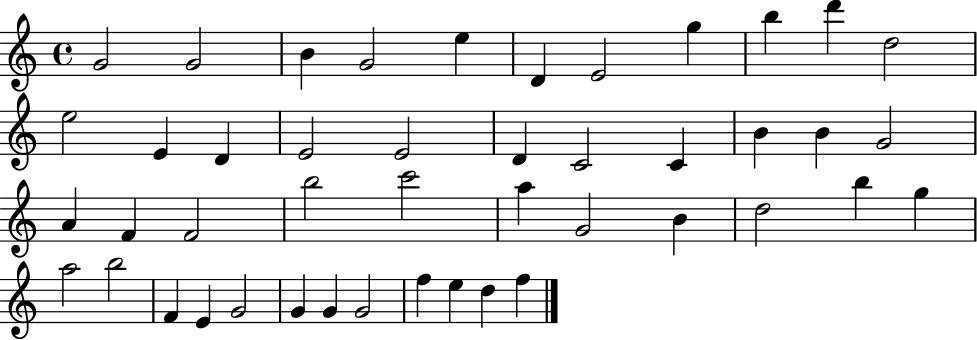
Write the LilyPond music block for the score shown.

{
  \clef treble
  \time 4/4
  \defaultTimeSignature
  \key c \major
  g'2 g'2 | b'4 g'2 e''4 | d'4 e'2 g''4 | b''4 d'''4 d''2 | \break e''2 e'4 d'4 | e'2 e'2 | d'4 c'2 c'4 | b'4 b'4 g'2 | \break a'4 f'4 f'2 | b''2 c'''2 | a''4 g'2 b'4 | d''2 b''4 g''4 | \break a''2 b''2 | f'4 e'4 g'2 | g'4 g'4 g'2 | f''4 e''4 d''4 f''4 | \break \bar "|."
}